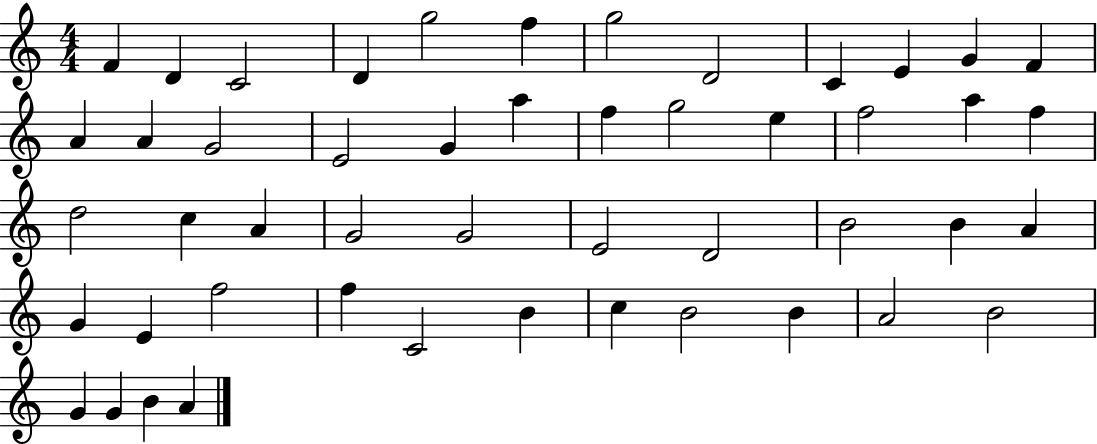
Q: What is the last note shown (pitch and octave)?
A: A4